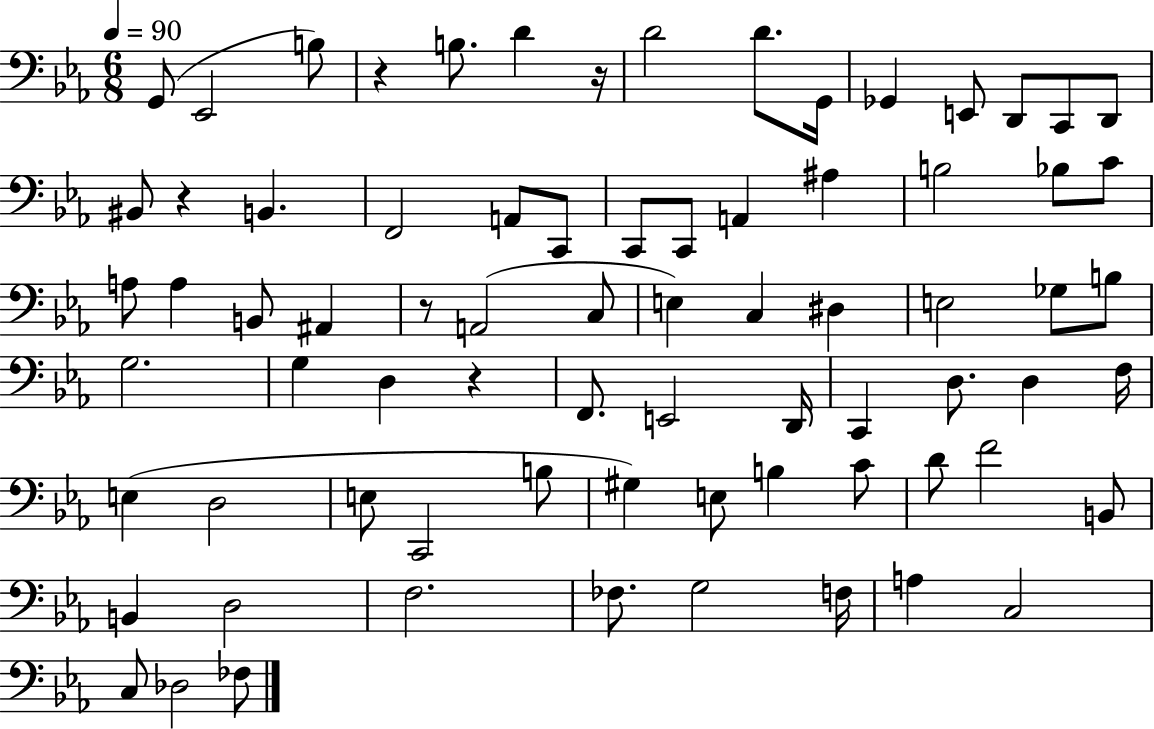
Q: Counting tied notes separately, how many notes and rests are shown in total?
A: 75